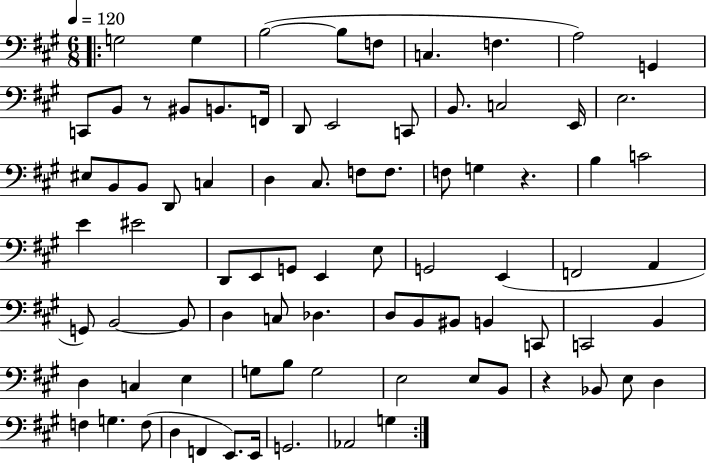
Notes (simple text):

G3/h G3/q B3/h B3/e F3/e C3/q. F3/q. A3/h G2/q C2/e B2/e R/e B#2/e B2/e. F2/s D2/e E2/h C2/e B2/e. C3/h E2/s E3/h. E#3/e B2/e B2/e D2/e C3/q D3/q C#3/e. F3/e F3/e. F3/e G3/q R/q. B3/q C4/h E4/q E#4/h D2/e E2/e G2/e E2/q E3/e G2/h E2/q F2/h A2/q G2/e B2/h B2/e D3/q C3/e Db3/q. D3/e B2/e B#2/e B2/q C2/e C2/h B2/q D3/q C3/q E3/q G3/e B3/e G3/h E3/h E3/e B2/e R/q Bb2/e E3/e D3/q F3/q G3/q. F3/e D3/q F2/q E2/e. E2/s G2/h. Ab2/h G3/q